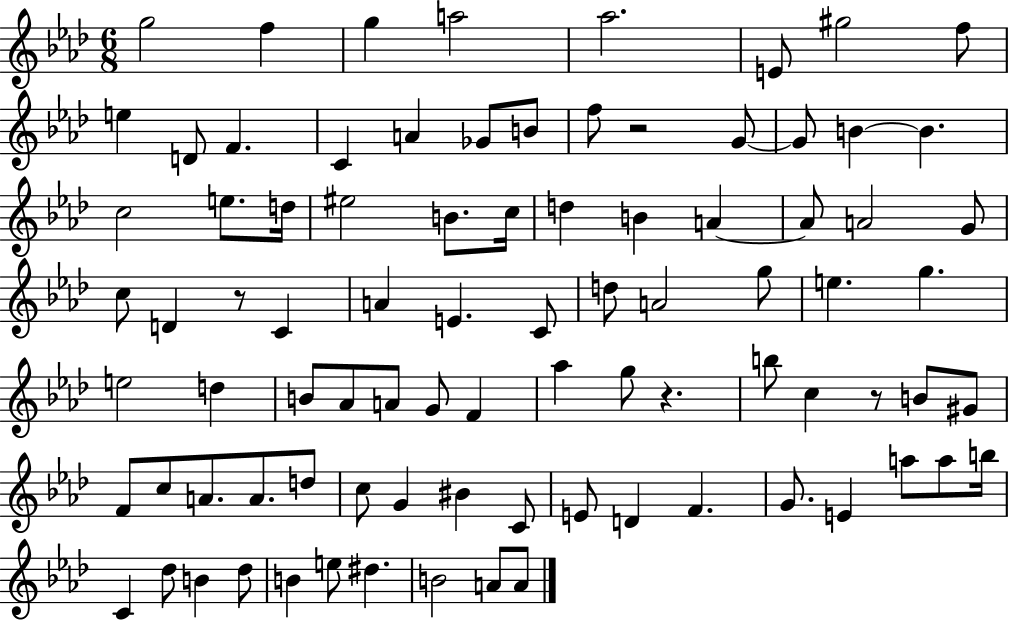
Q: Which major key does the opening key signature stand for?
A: Ab major